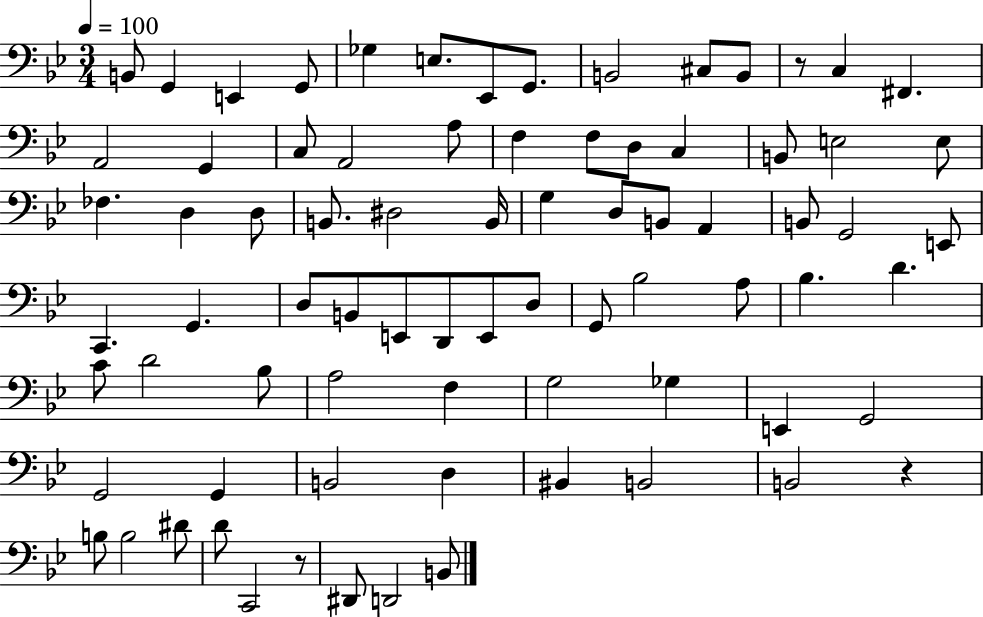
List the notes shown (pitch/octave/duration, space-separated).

B2/e G2/q E2/q G2/e Gb3/q E3/e. Eb2/e G2/e. B2/h C#3/e B2/e R/e C3/q F#2/q. A2/h G2/q C3/e A2/h A3/e F3/q F3/e D3/e C3/q B2/e E3/h E3/e Fb3/q. D3/q D3/e B2/e. D#3/h B2/s G3/q D3/e B2/e A2/q B2/e G2/h E2/e C2/q. G2/q. D3/e B2/e E2/e D2/e E2/e D3/e G2/e Bb3/h A3/e Bb3/q. D4/q. C4/e D4/h Bb3/e A3/h F3/q G3/h Gb3/q E2/q G2/h G2/h G2/q B2/h D3/q B#2/q B2/h B2/h R/q B3/e B3/h D#4/e D4/e C2/h R/e D#2/e D2/h B2/e